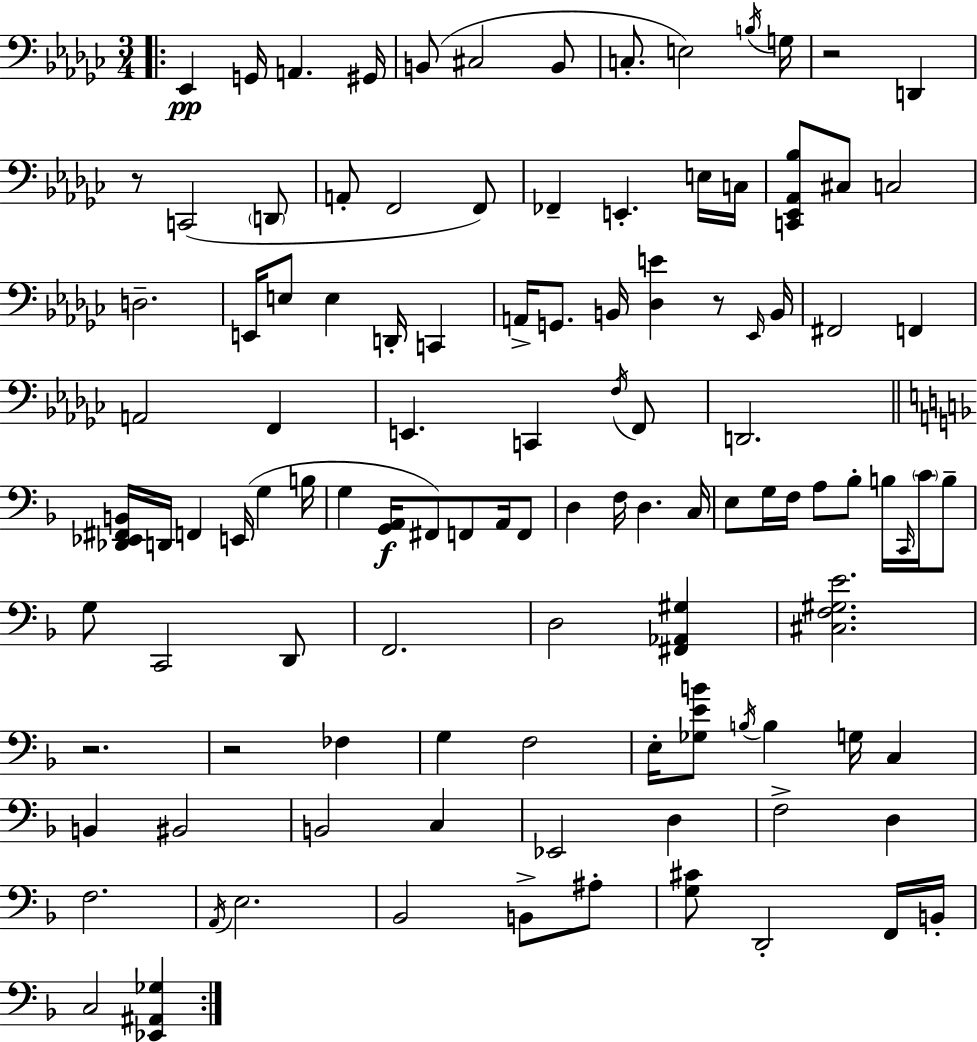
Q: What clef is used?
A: bass